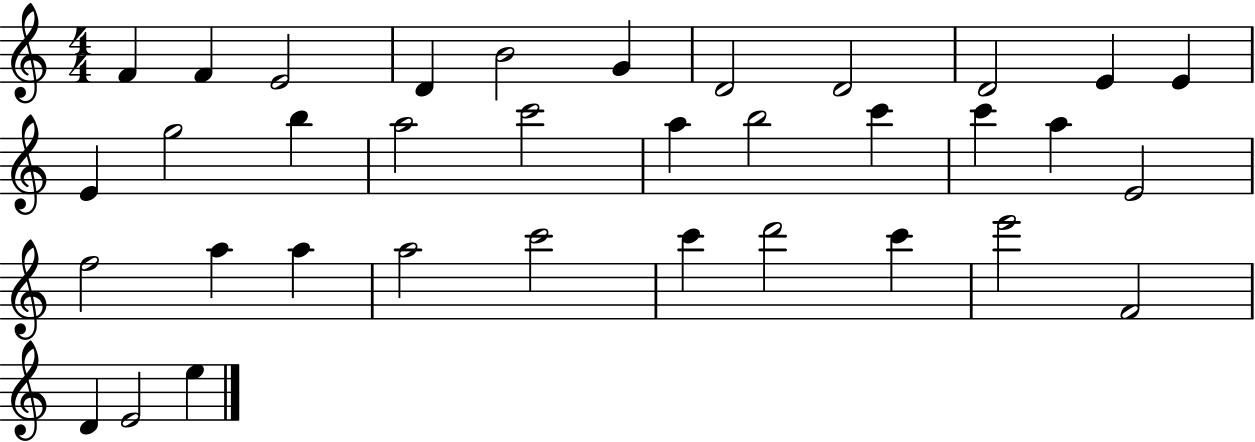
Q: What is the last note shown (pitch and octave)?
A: E5